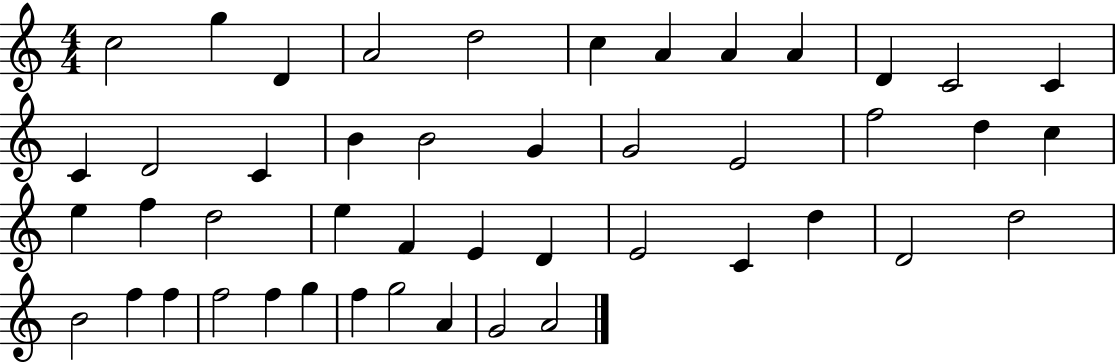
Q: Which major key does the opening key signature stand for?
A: C major